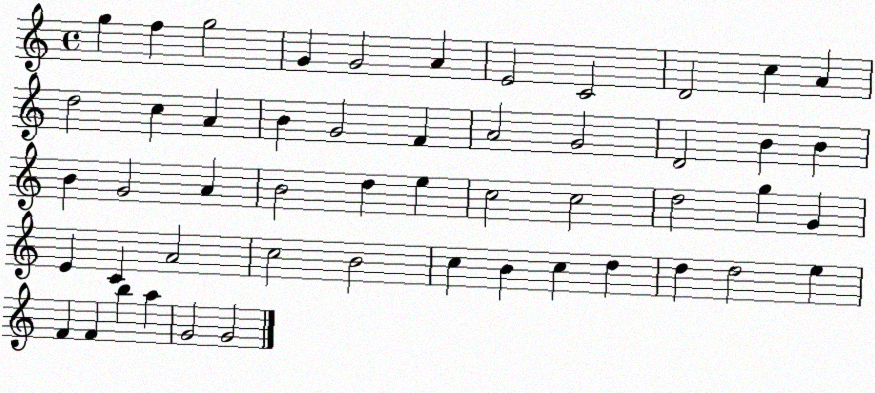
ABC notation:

X:1
T:
M:C
L:1/8
K:C
g2 f2 g4 | G2 G4 A2 | E4 C4 | D4 c2 A2 |
d4 c2 A2 | B2 G4 F2 | A4 G4 | D4 B2 B2 |
B2 G4 A2 | B4 d2 e2 | c4 c4 | d4 g2 G2 |
E2 C2 A4 | c4 B4 | c2 B2 c2 d2 | d2 d4 e2 |
F2 F2 b2 a2 | G4 G4 |]